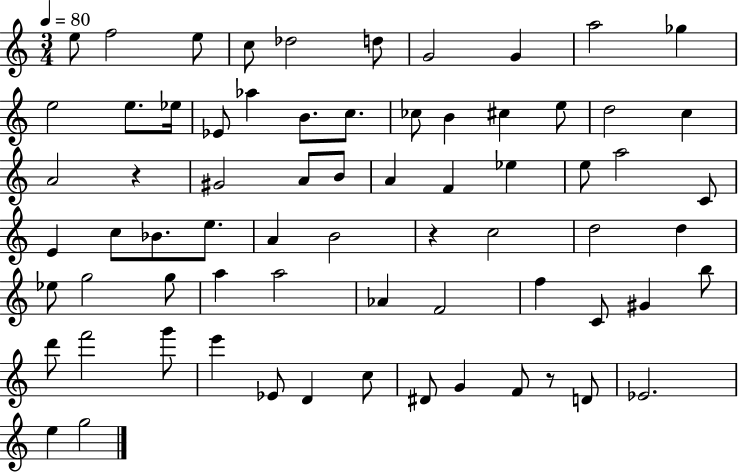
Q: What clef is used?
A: treble